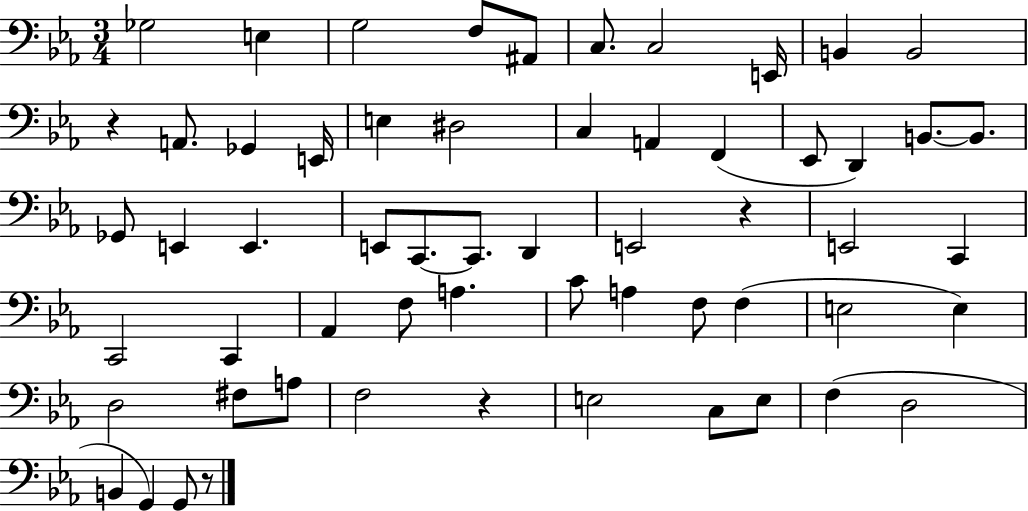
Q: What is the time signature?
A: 3/4